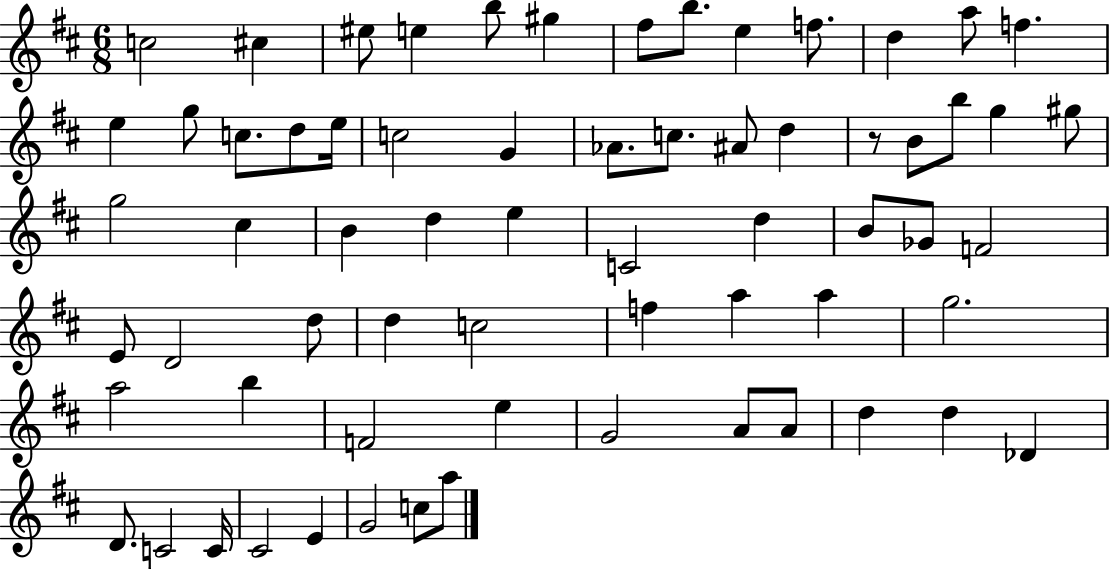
{
  \clef treble
  \numericTimeSignature
  \time 6/8
  \key d \major
  c''2 cis''4 | eis''8 e''4 b''8 gis''4 | fis''8 b''8. e''4 f''8. | d''4 a''8 f''4. | \break e''4 g''8 c''8. d''8 e''16 | c''2 g'4 | aes'8. c''8. ais'8 d''4 | r8 b'8 b''8 g''4 gis''8 | \break g''2 cis''4 | b'4 d''4 e''4 | c'2 d''4 | b'8 ges'8 f'2 | \break e'8 d'2 d''8 | d''4 c''2 | f''4 a''4 a''4 | g''2. | \break a''2 b''4 | f'2 e''4 | g'2 a'8 a'8 | d''4 d''4 des'4 | \break d'8. c'2 c'16 | cis'2 e'4 | g'2 c''8 a''8 | \bar "|."
}